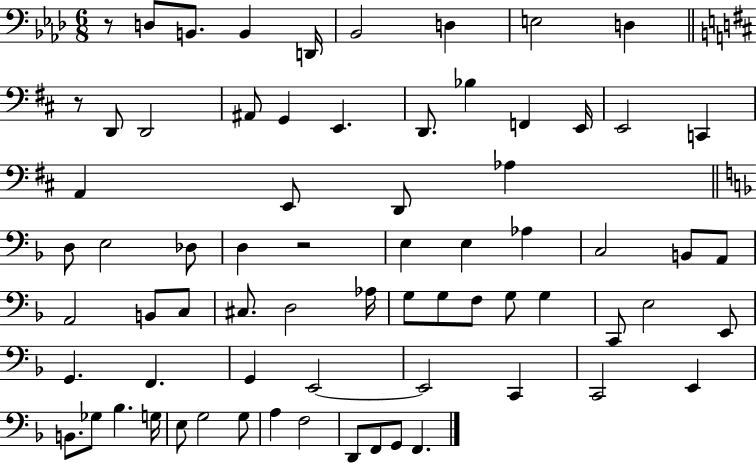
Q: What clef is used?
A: bass